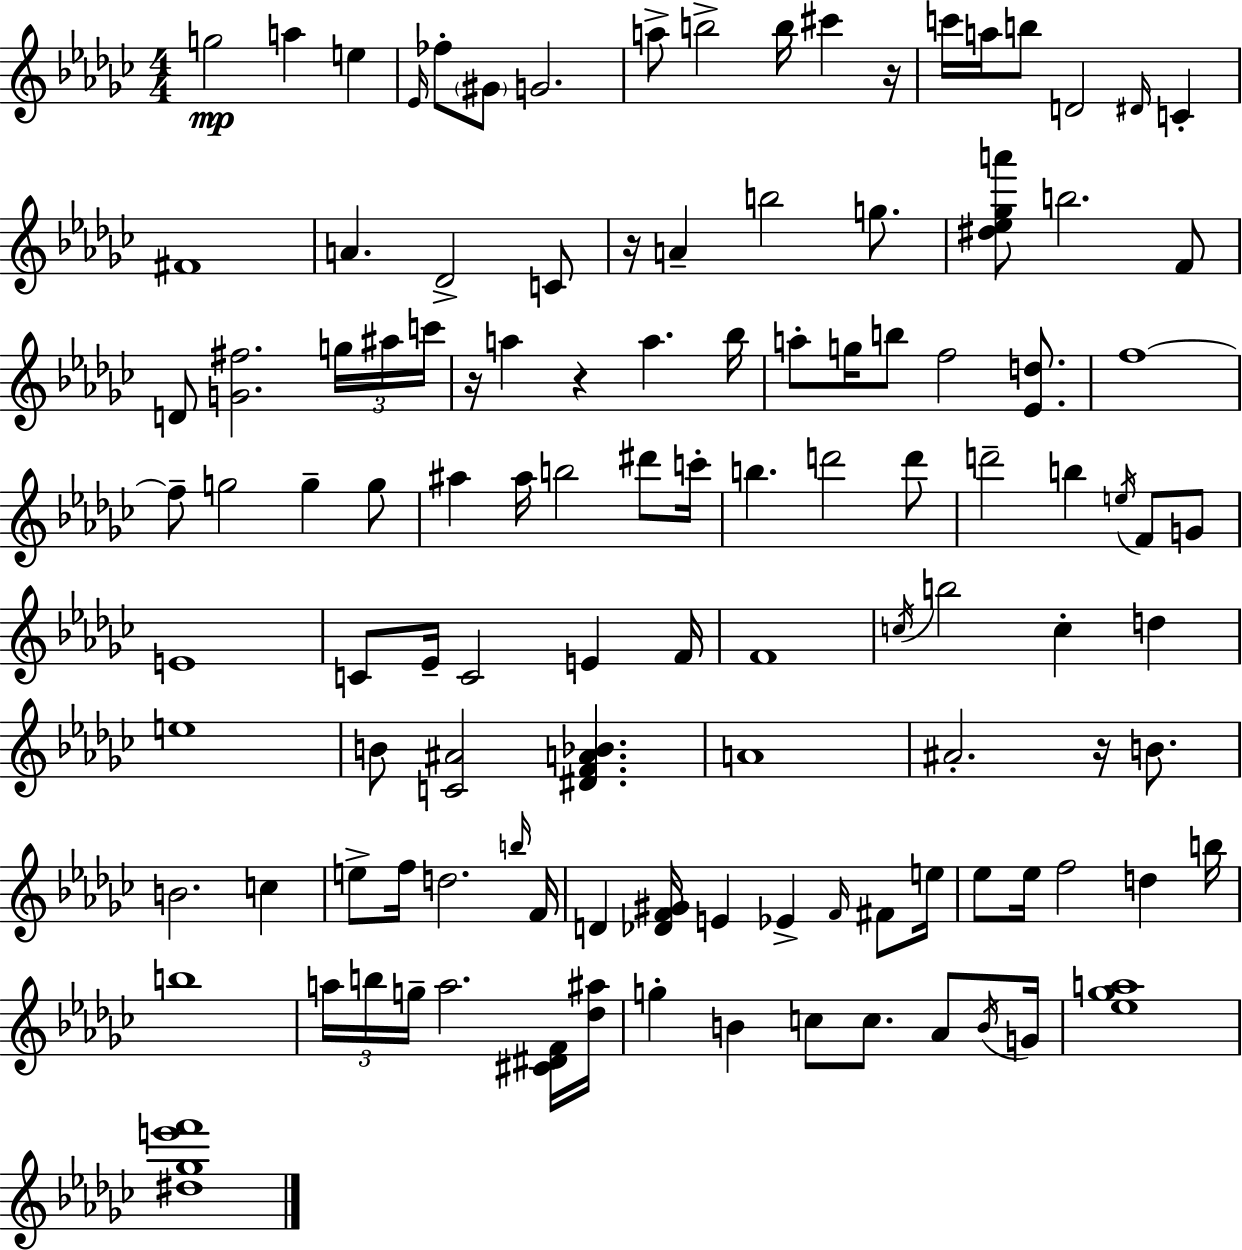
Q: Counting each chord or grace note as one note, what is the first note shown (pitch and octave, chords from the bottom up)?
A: G5